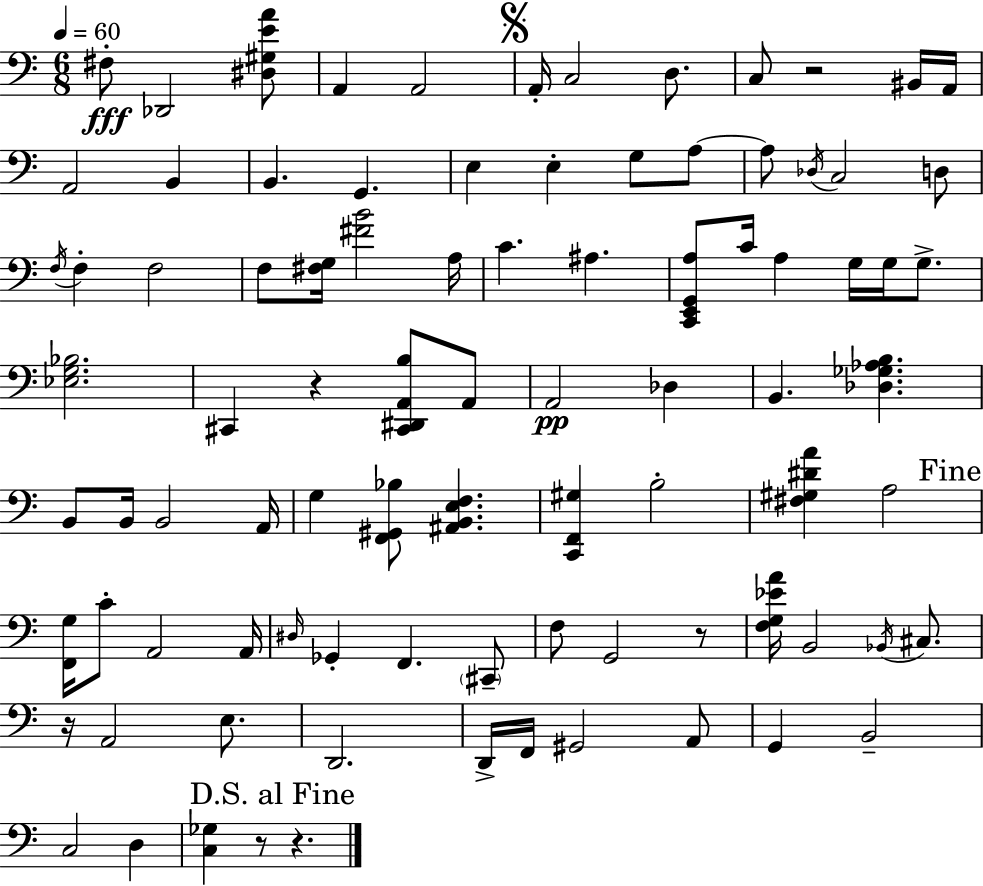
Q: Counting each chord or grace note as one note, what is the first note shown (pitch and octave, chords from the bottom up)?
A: F#3